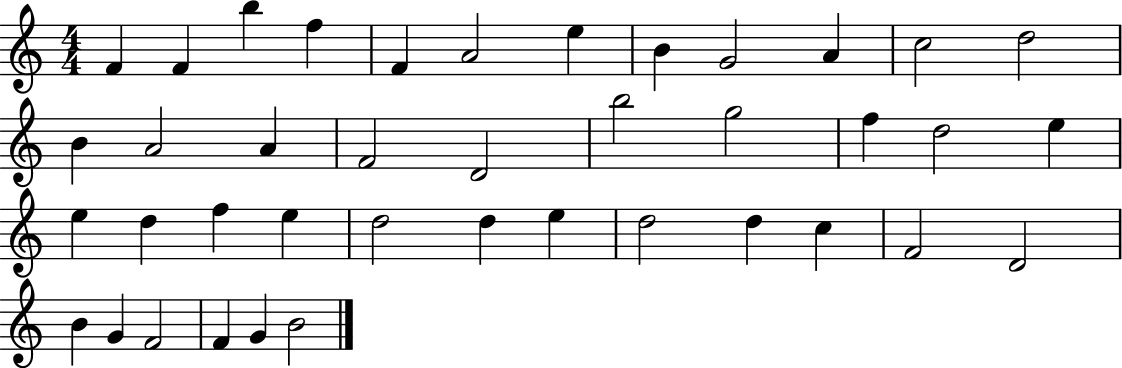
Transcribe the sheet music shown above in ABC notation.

X:1
T:
M:4/4
L:1/8
K:C
F2 F2 b2 f2 | F2 A4 e2 | B2 G4 A2 | c4 d4 |
B2 A4 A2 | F4 D4 | b4 g4 | f2 d4 e2 |
e2 d2 f2 e2 | d4 d2 e2 | d4 d2 c2 | F4 D4 |
B2 G2 F4 | F2 G2 B4 |]